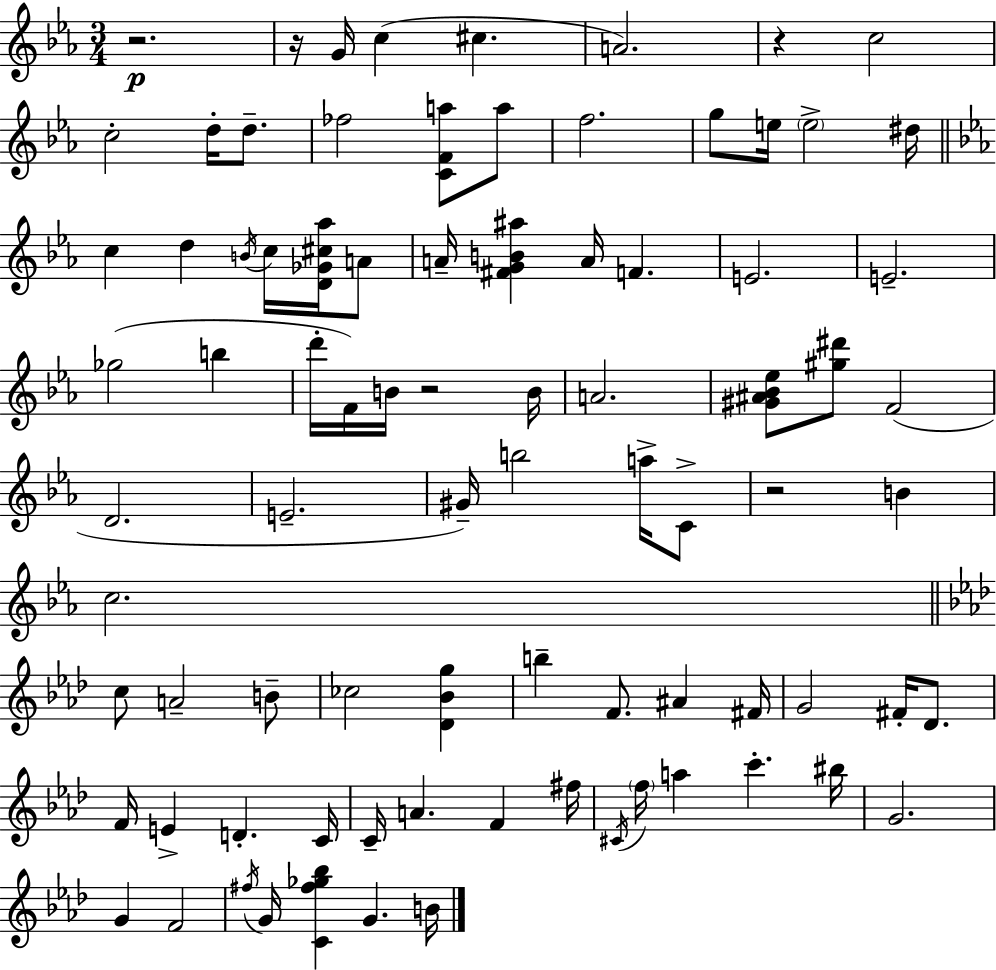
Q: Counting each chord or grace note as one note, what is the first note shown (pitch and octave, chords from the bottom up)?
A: G4